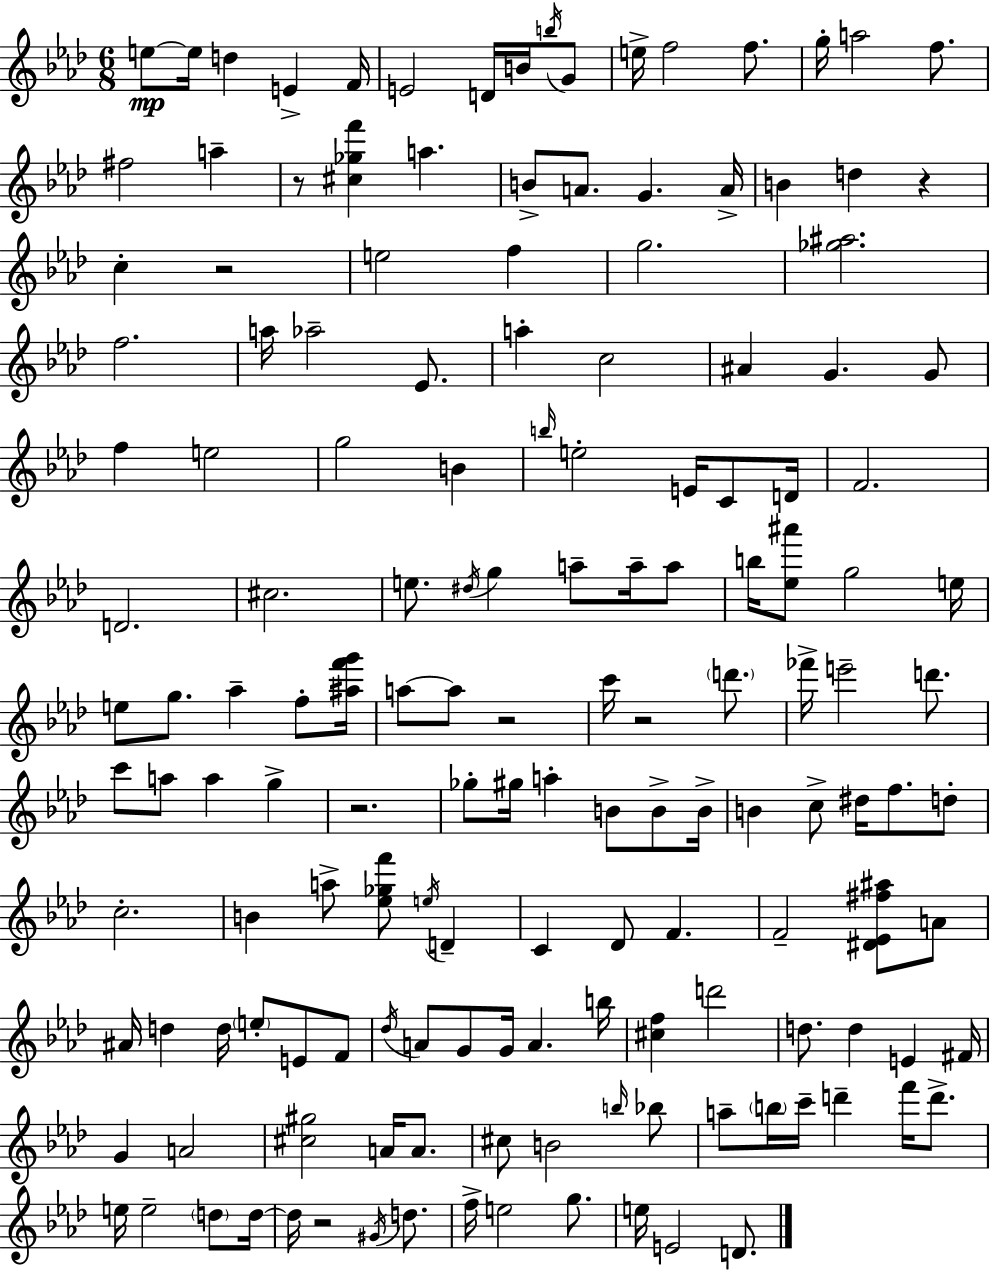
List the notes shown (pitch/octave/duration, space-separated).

E5/e E5/s D5/q E4/q F4/s E4/h D4/s B4/s {B5/s} G4/e E5/s F5/h F5/e. G5/s A5/h F5/e. F#5/h A5/q R/e [C#5,Gb5,F6]/q A5/q. B4/e A4/e. G4/q. A4/s B4/q D5/q R/q C5/q R/h E5/h F5/q G5/h. [Gb5,A#5]/h. F5/h. A5/s Ab5/h Eb4/e. A5/q C5/h A#4/q G4/q. G4/e F5/q E5/h G5/h B4/q {B5/s} E5/h E4/s C4/e D4/s F4/h. D4/h. C#5/h. E5/e. {D#5/s} G5/q A5/e A5/s A5/e B5/s [Eb5,A#6]/e G5/h E5/s E5/e G5/e. Ab5/q F5/e [A#5,F6,G6]/s A5/e A5/e R/h C6/s R/h D6/e. Fb6/s E6/h D6/e. C6/e A5/e A5/q G5/q R/h. Gb5/e G#5/s A5/q B4/e B4/e B4/s B4/q C5/e D#5/s F5/e. D5/e C5/h. B4/q A5/e [Eb5,Gb5,F6]/e {E5/s} D4/q C4/q Db4/e F4/q. F4/h [D#4,Eb4,F#5,A#5]/e A4/e A#4/s D5/q D5/s E5/e E4/e F4/e {Db5/s} A4/e G4/e G4/s A4/q. B5/s [C#5,F5]/q D6/h D5/e. D5/q E4/q F#4/s G4/q A4/h [C#5,G#5]/h A4/s A4/e. C#5/e B4/h {B5/s} Bb5/e A5/e B5/s C6/s D6/q F6/s D6/e. E5/s E5/h D5/e D5/s D5/s R/h {G#4/s} D5/e. F5/s E5/h G5/e. E5/s E4/h D4/e.